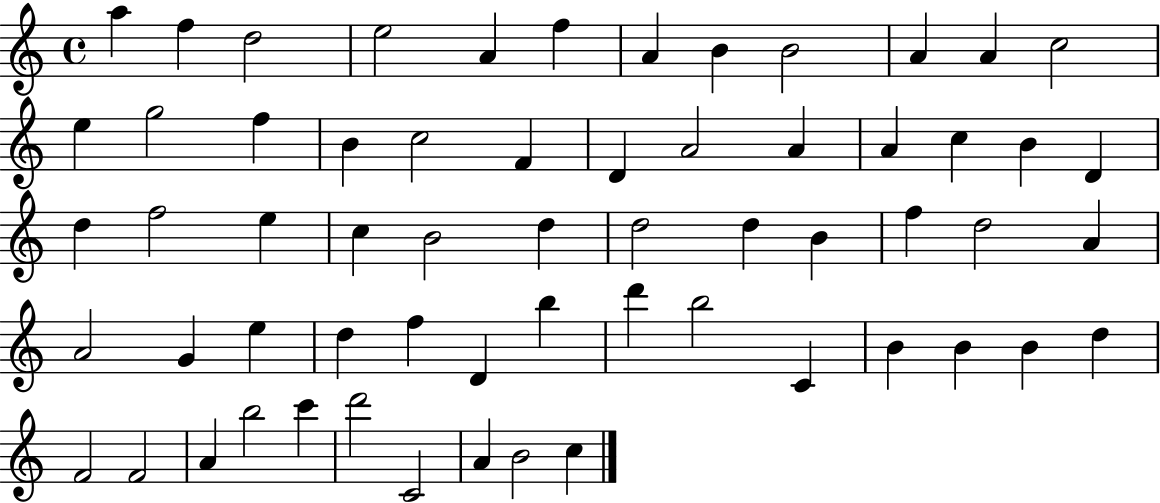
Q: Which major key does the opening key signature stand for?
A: C major